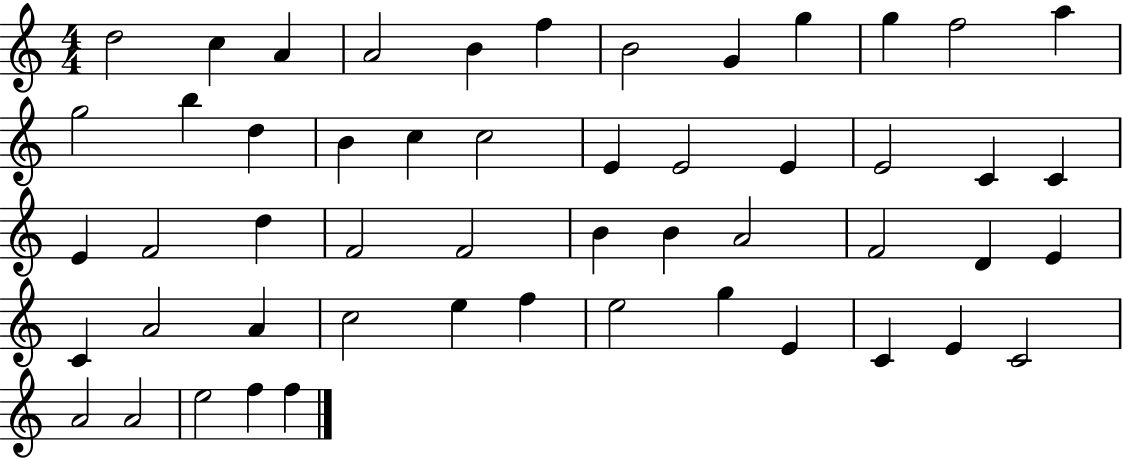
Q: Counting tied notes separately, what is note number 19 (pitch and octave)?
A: E4